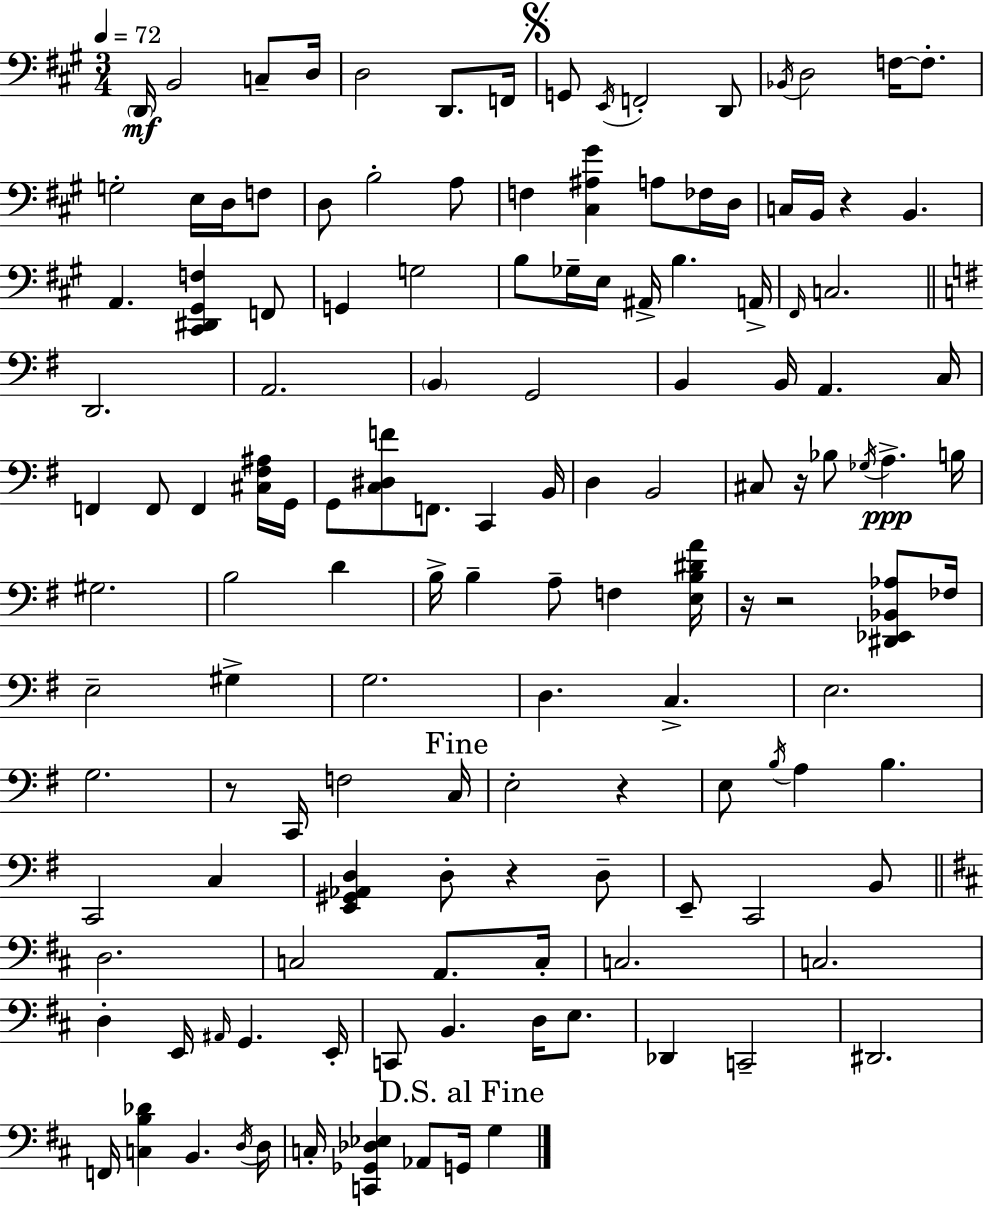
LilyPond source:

{
  \clef bass
  \numericTimeSignature
  \time 3/4
  \key a \major
  \tempo 4 = 72
  \parenthesize d,16\mf b,2 c8-- d16 | d2 d,8. f,16 | \mark \markup { \musicglyph "scripts.segno" } g,8 \acciaccatura { e,16 } f,2-. d,8 | \acciaccatura { bes,16 } d2 f16~ f8.-. | \break g2-. e16 d16 f8 | d8 b2-. a8 | f4 <cis ais gis'>4 a8 fes16 d16 | c16 b,16 r4 b,4. | \break a,4. <cis, dis, gis, f>4 f,8 | g,4 g2 | b8 ges16-- e16 ais,16-> b4. a,16-> | \grace { fis,16 } c2. | \break \bar "||" \break \key g \major d,2. | a,2. | \parenthesize b,4 g,2 | b,4 b,16 a,4. c16 | \break f,4 f,8 f,4 <cis fis ais>16 g,16 | g,8 <c dis f'>8 f,8. c,4 b,16 | d4 b,2 | cis8 r16 bes8 \acciaccatura { ges16 } a4.->\ppp b16 | \break gis2. | b2 d'4 | b16-> b4-- a8-- f4 <e b dis' a'>16 | r16 r2 <dis, ees, bes, aes>8 fes16 | \break e2-- gis4-> | g2. | d4. c4.-> | e2. | \break g2. | r8 c,16 f2 c16 | \once \override Score.RehearsalMark.break-visibility = #begin-of-line-invisible \once \override Score.RehearsalMark.self-alignment-X = #RIGHT \mark "Fine" e2-. r4 | e8 \acciaccatura { b16 } a4 b4. | \break c,2 c4 | <e, gis, aes, d>4 d8-. r4 d8-- | e,8-- c,2 b,8 | \bar "||" \break \key b \minor d2. | c2 a,8. c16-. | c2. | c2. | \break d4-. e,16 \grace { ais,16 } g,4. e,16-. | c,8 b,4. d16 e8. | des,4 c,2-- | dis,2. | \break f,16 <c b des'>4 b,4. \acciaccatura { d16 } d16 | c16-. <c, ges, des ees>4 aes,8 g,16 g4 | \once \override Score.RehearsalMark.break-visibility = #begin-of-line-invisible \once \override Score.RehearsalMark.self-alignment-X = #RIGHT \mark "D.S. al Fine" \bar "|."
}